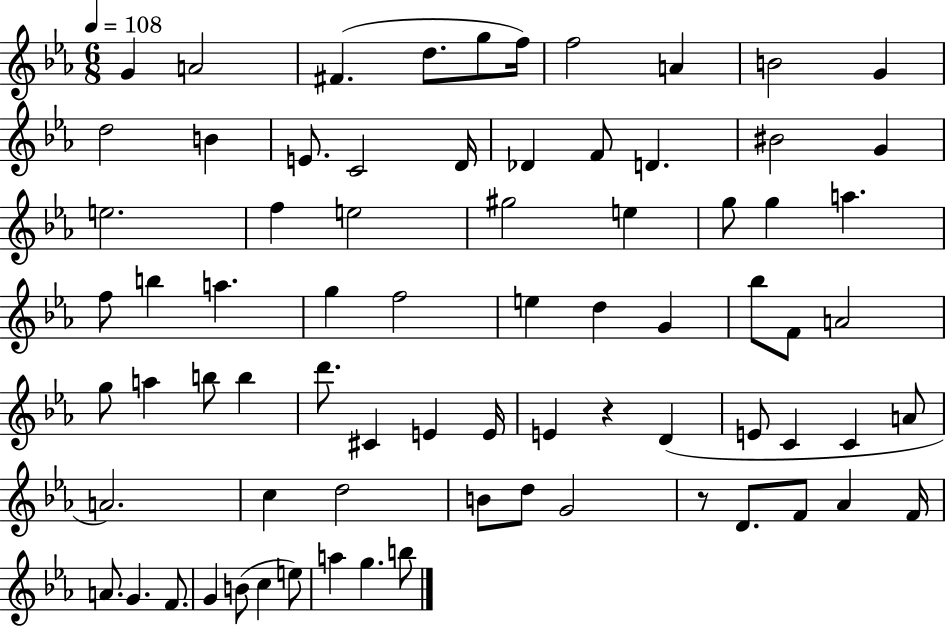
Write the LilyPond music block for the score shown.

{
  \clef treble
  \numericTimeSignature
  \time 6/8
  \key ees \major
  \tempo 4 = 108
  g'4 a'2 | fis'4.( d''8. g''8 f''16) | f''2 a'4 | b'2 g'4 | \break d''2 b'4 | e'8. c'2 d'16 | des'4 f'8 d'4. | bis'2 g'4 | \break e''2. | f''4 e''2 | gis''2 e''4 | g''8 g''4 a''4. | \break f''8 b''4 a''4. | g''4 f''2 | e''4 d''4 g'4 | bes''8 f'8 a'2 | \break g''8 a''4 b''8 b''4 | d'''8. cis'4 e'4 e'16 | e'4 r4 d'4( | e'8 c'4 c'4 a'8 | \break a'2.) | c''4 d''2 | b'8 d''8 g'2 | r8 d'8. f'8 aes'4 f'16 | \break a'8. g'4. f'8. | g'4 b'8( c''4 e''8) | a''4 g''4. b''8 | \bar "|."
}